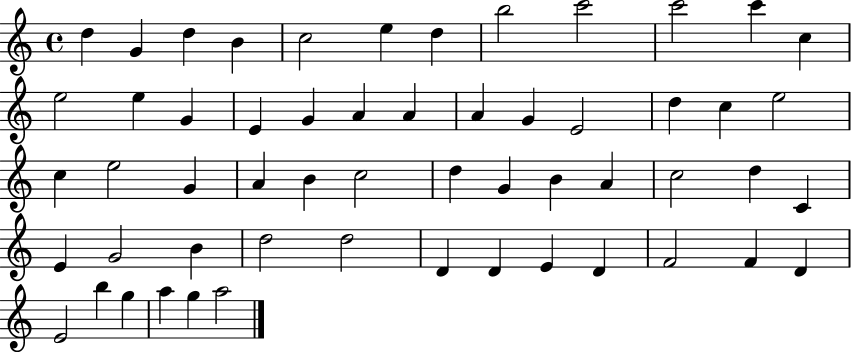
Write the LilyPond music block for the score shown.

{
  \clef treble
  \time 4/4
  \defaultTimeSignature
  \key c \major
  d''4 g'4 d''4 b'4 | c''2 e''4 d''4 | b''2 c'''2 | c'''2 c'''4 c''4 | \break e''2 e''4 g'4 | e'4 g'4 a'4 a'4 | a'4 g'4 e'2 | d''4 c''4 e''2 | \break c''4 e''2 g'4 | a'4 b'4 c''2 | d''4 g'4 b'4 a'4 | c''2 d''4 c'4 | \break e'4 g'2 b'4 | d''2 d''2 | d'4 d'4 e'4 d'4 | f'2 f'4 d'4 | \break e'2 b''4 g''4 | a''4 g''4 a''2 | \bar "|."
}